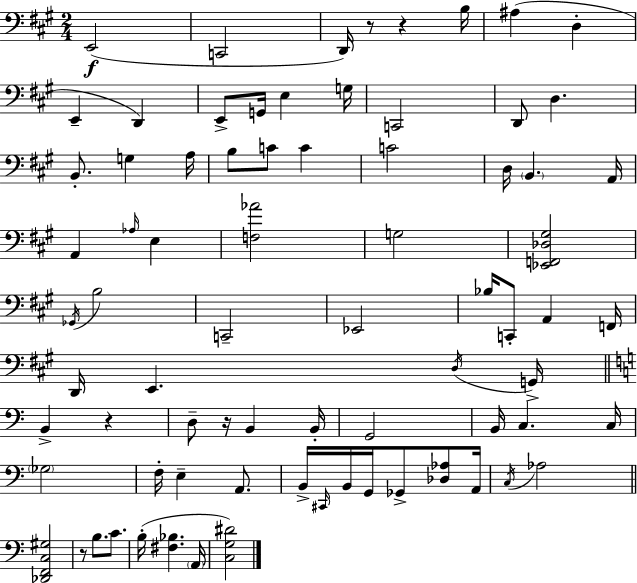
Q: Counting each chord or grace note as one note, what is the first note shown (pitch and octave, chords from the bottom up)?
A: E2